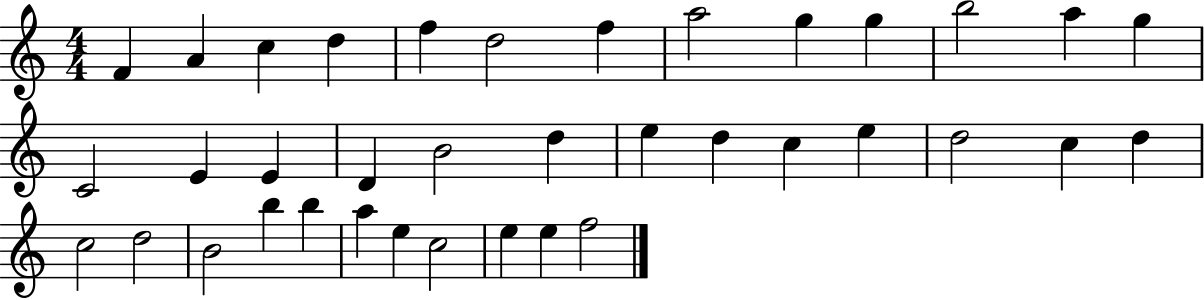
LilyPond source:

{
  \clef treble
  \numericTimeSignature
  \time 4/4
  \key c \major
  f'4 a'4 c''4 d''4 | f''4 d''2 f''4 | a''2 g''4 g''4 | b''2 a''4 g''4 | \break c'2 e'4 e'4 | d'4 b'2 d''4 | e''4 d''4 c''4 e''4 | d''2 c''4 d''4 | \break c''2 d''2 | b'2 b''4 b''4 | a''4 e''4 c''2 | e''4 e''4 f''2 | \break \bar "|."
}